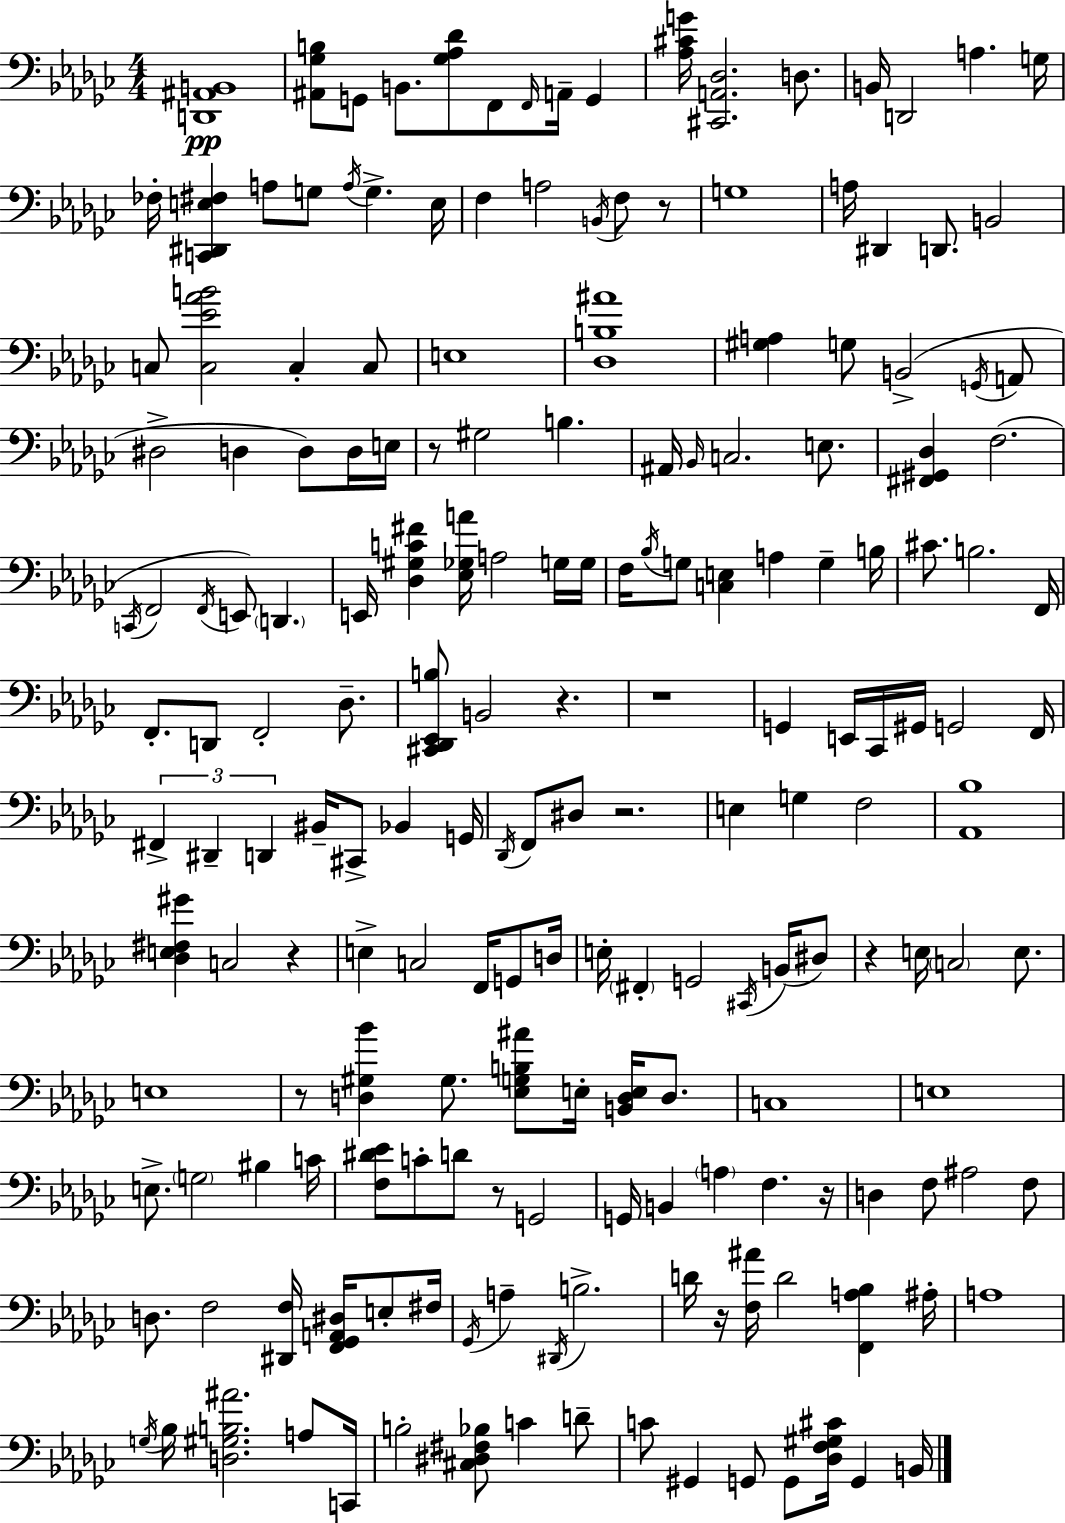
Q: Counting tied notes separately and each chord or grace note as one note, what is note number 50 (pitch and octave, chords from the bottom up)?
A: B3